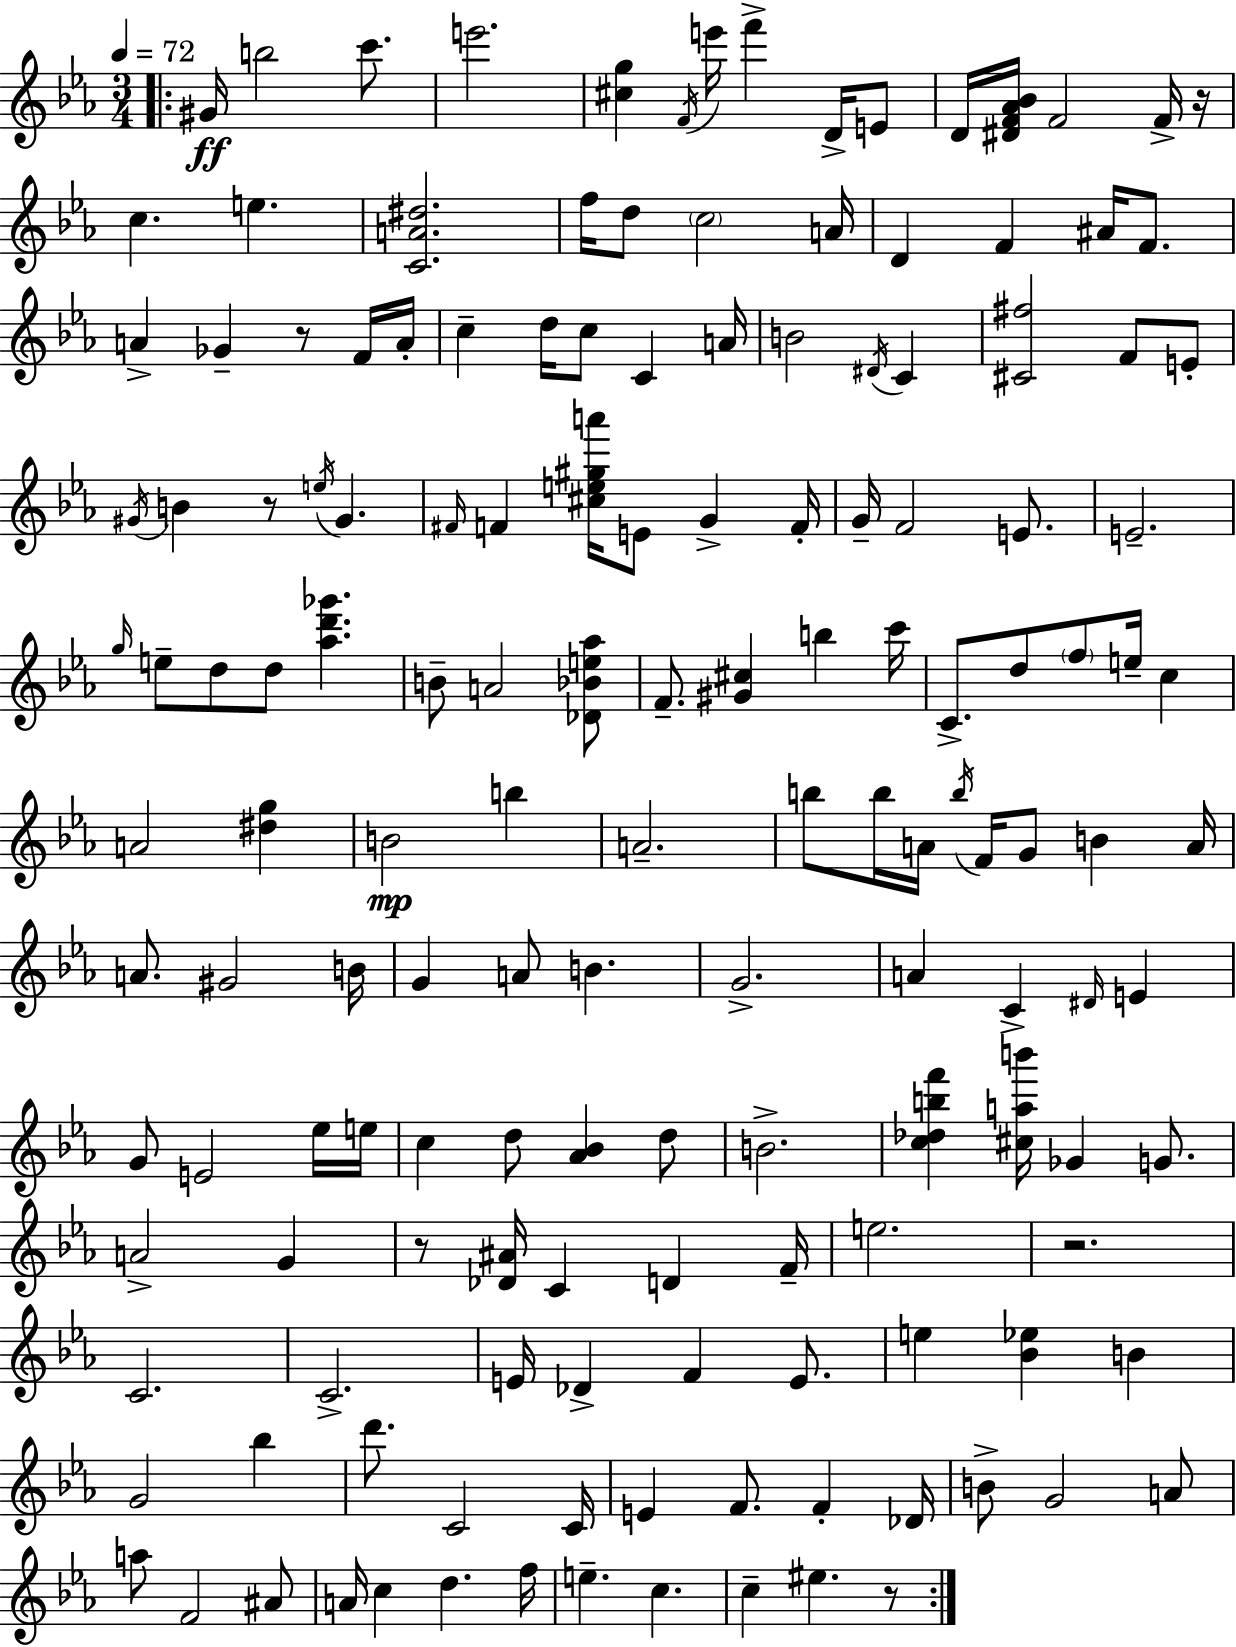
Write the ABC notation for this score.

X:1
T:
M:3/4
L:1/8
Q:1/4=72
K:Eb
|: !ff!^G/2 =b4 c'3/2 | =e'6 | [^cg]2 {/F/2} =e'/2 !accent!f'2 !accent!D/2 =E | D/2 [^DFAB]/2 F4 !accent!F/2 z/2 |
c3 =e3 | [C=A^d]6 | f/2 d c4 =A/2 | D2 F2 ^A/2 F3/2 |
!accent!=A2 !tenuto!_G2 z F/2 .=A/2 | !tenuto!c2 d/2 c C2 =A/2 | =B4 {/^D/2} C2 | [^C^f]4 =F .=E |
{/^G/2} =B2 z {/=e/2} ^G3 | {^F/2} =F2 [^c=e^g=a']/2 =E !accent!=G2 .=F/2 | !tenuto!G/2 F4 =E3/2 | !tenuto!=E6 |
{g/2} !tenuto!=e d d [ad'_g']3 | !tenuto!=B =A4 [_D_B=e_a] | !tenuto!F3/2 [^G^c]2 =b2 =c'/2 | !accent!C3/2 d f !tenuto!=e/2 c2 |
=A4 [^dg]2 | !mp!=B4 =b2 | !tenuto!=A6 | =b =b/2 =A/2 {/=b/2} F/2 G =B2 =A/2 |
=A3/2 ^G4 =B/2 | G2 =A =B3 | !accent!G6 | =A2 !accent!C2 {^D/2} =E2 |
G =E4 _e/2 =e/2 | c2 d [AB]2 d | !accent!=B6 | [c_d=bf']2 [^c=a=b']/2 _G2 =G3/2 |
!accent!=A4 G2 | z [_D^A]/2 C2 =D2 !tenuto!F/2 | =e6 | z6 |
C6 | !accent!C6 | =E/2 !accent!_D2 F2 =E3/2 | =e2 [B_e]2 =B2 |
G4 b2 | d'3/2 C4 C/2 | =E2 F3/2 .F2 _D/2 | !accent!=B G4 =A |
=a F4 ^A | =A/2 c2 d3 f/2 | !tenuto!=e3 c3 | !tenuto!c2 ^e3 z :|